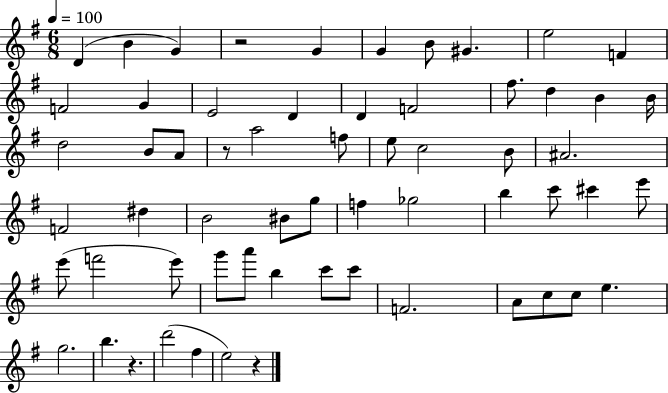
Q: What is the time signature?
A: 6/8